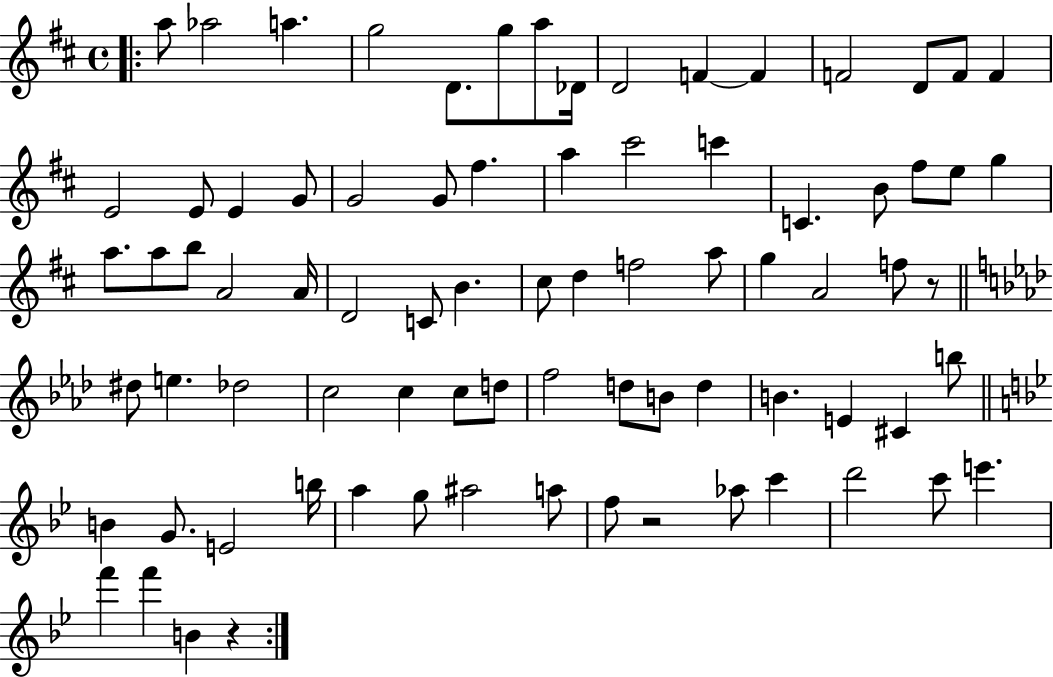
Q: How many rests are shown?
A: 3